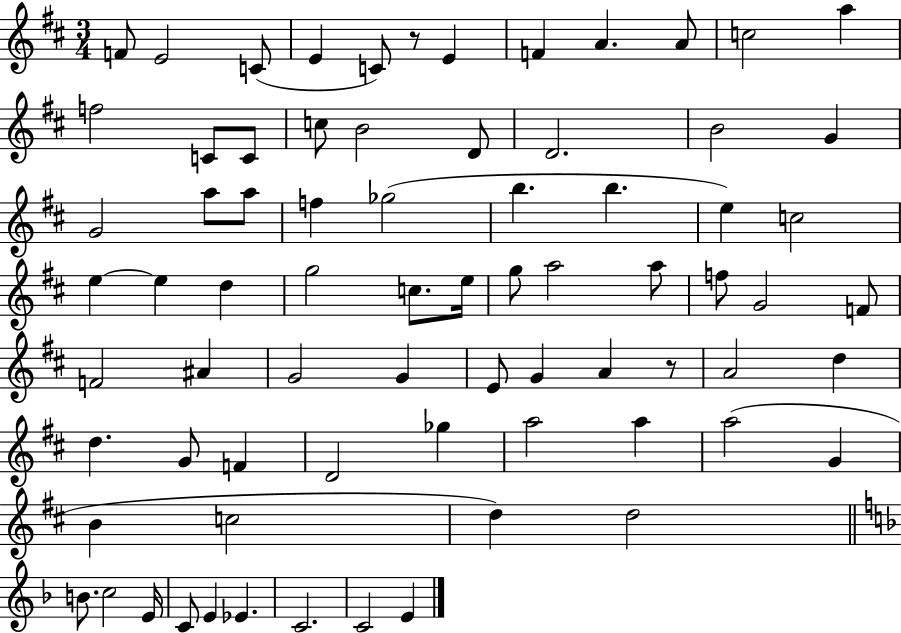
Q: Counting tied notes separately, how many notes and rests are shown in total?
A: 74